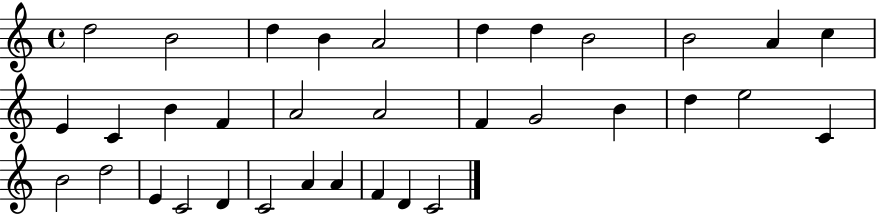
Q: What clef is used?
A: treble